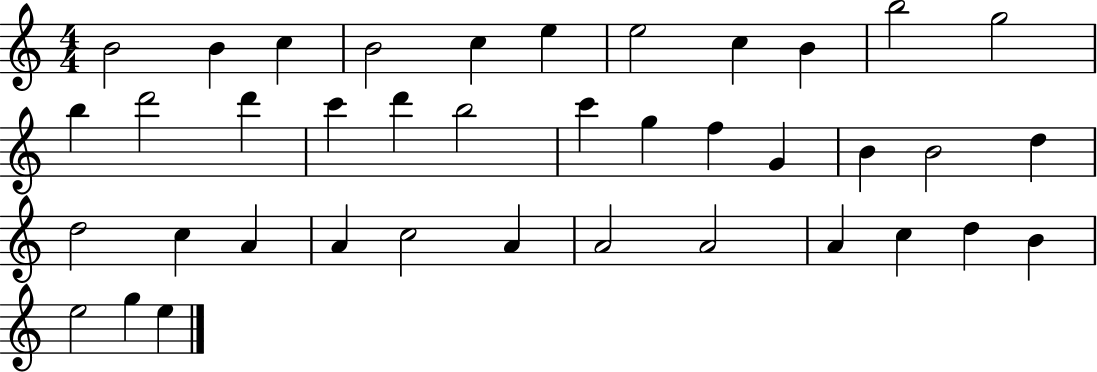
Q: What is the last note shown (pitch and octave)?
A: E5